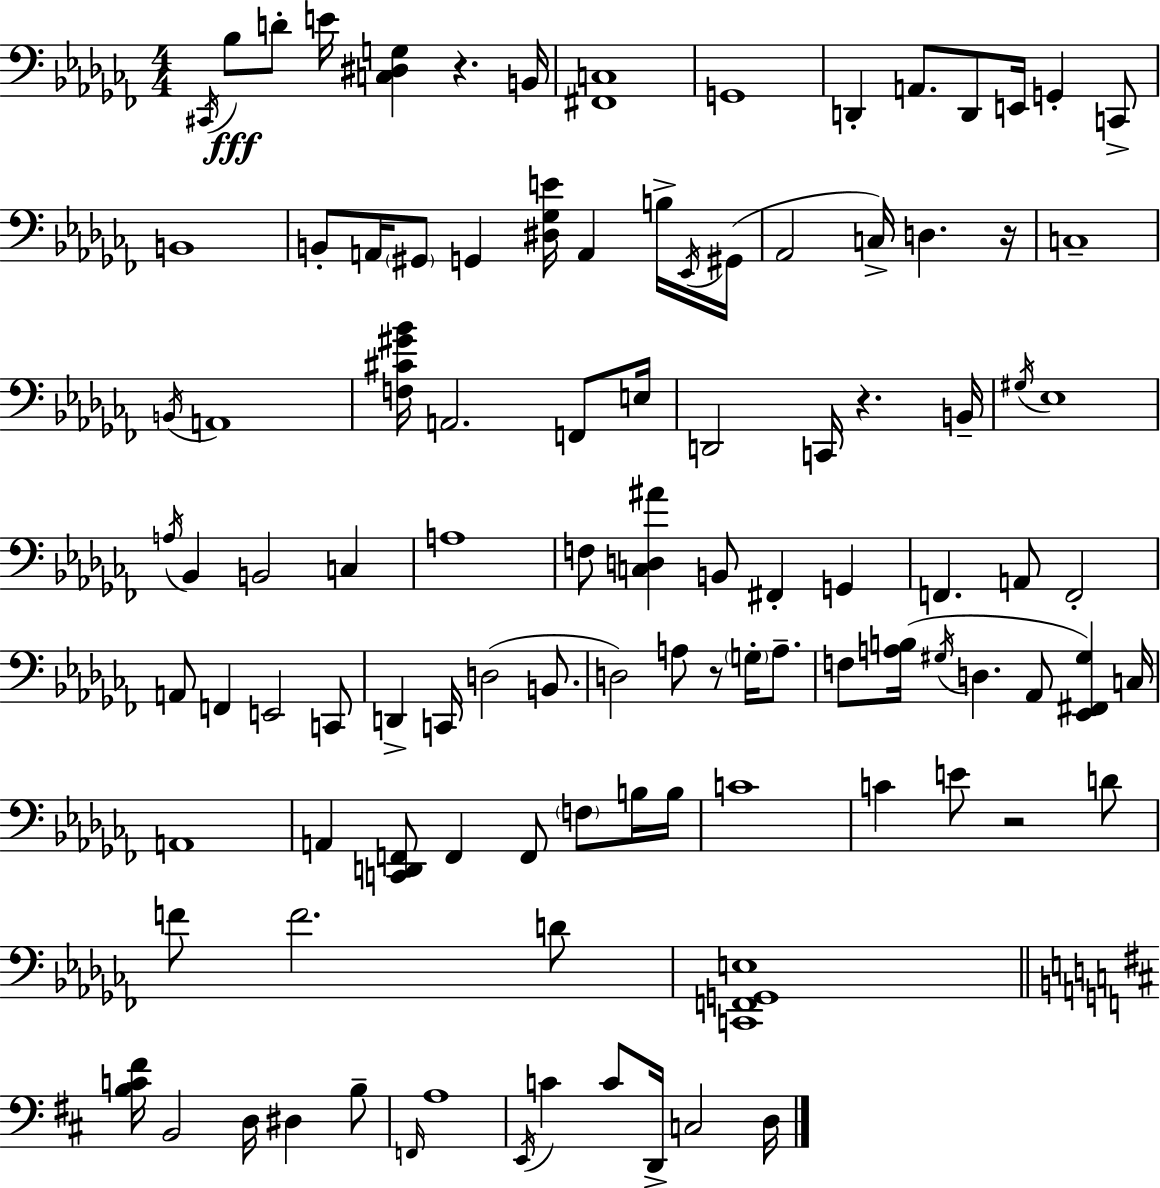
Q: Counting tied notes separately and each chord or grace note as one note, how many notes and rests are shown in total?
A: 105